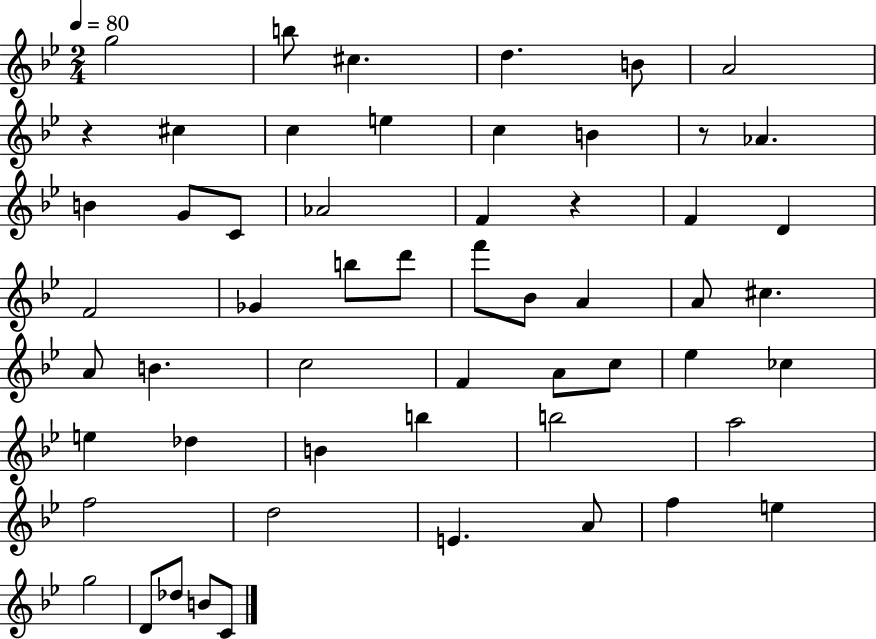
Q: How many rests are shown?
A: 3